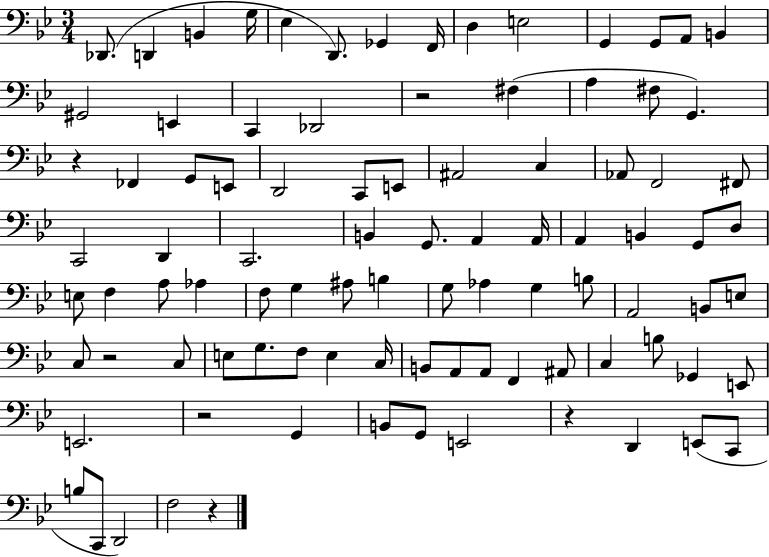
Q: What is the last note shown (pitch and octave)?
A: F3